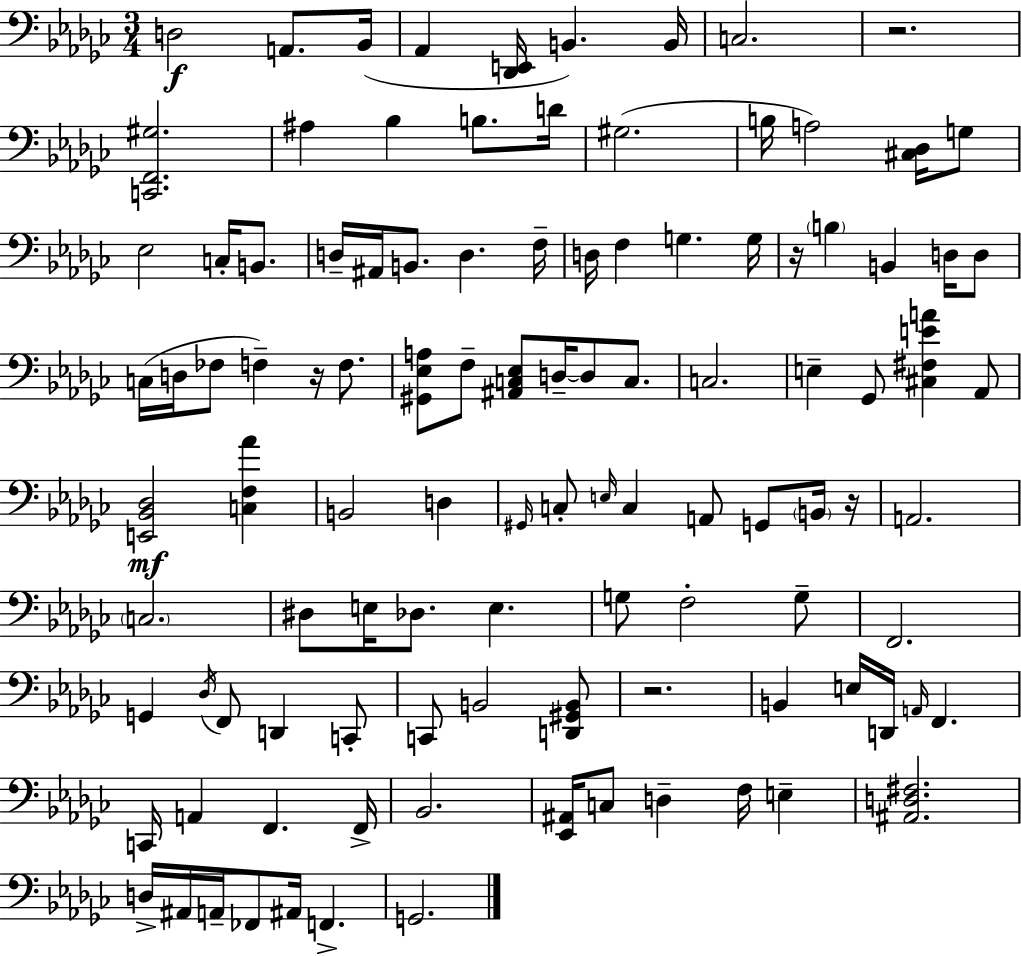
D3/h A2/e. Bb2/s Ab2/q [Db2,E2]/s B2/q. B2/s C3/h. R/h. [C2,F2,G#3]/h. A#3/q Bb3/q B3/e. D4/s G#3/h. B3/s A3/h [C#3,Db3]/s G3/e Eb3/h C3/s B2/e. D3/s A#2/s B2/e. D3/q. F3/s D3/s F3/q G3/q. G3/s R/s B3/q B2/q D3/s D3/e C3/s D3/s Fb3/e F3/q R/s F3/e. [G#2,Eb3,A3]/e F3/e [A#2,C3,Eb3]/e D3/s D3/e C3/e. C3/h. E3/q Gb2/e [C#3,F#3,E4,A4]/q Ab2/e [E2,Bb2,Db3]/h [C3,F3,Ab4]/q B2/h D3/q {G#2/s} C3/e {E3/s} C3/q A2/e G2/e B2/s R/s A2/h. C3/h. D#3/e E3/s Db3/e. E3/q. G3/e F3/h G3/e F2/h. G2/q {Db3/s} F2/e D2/q C2/e C2/e B2/h [D2,G#2,B2]/e R/h. B2/q E3/s D2/s {A2/s} F2/q. C2/s A2/q F2/q. F2/s Bb2/h. [Eb2,A#2]/s C3/e D3/q F3/s E3/q [A#2,D3,F#3]/h. D3/s A#2/s A2/s Fb2/e A#2/s F2/q. G2/h.